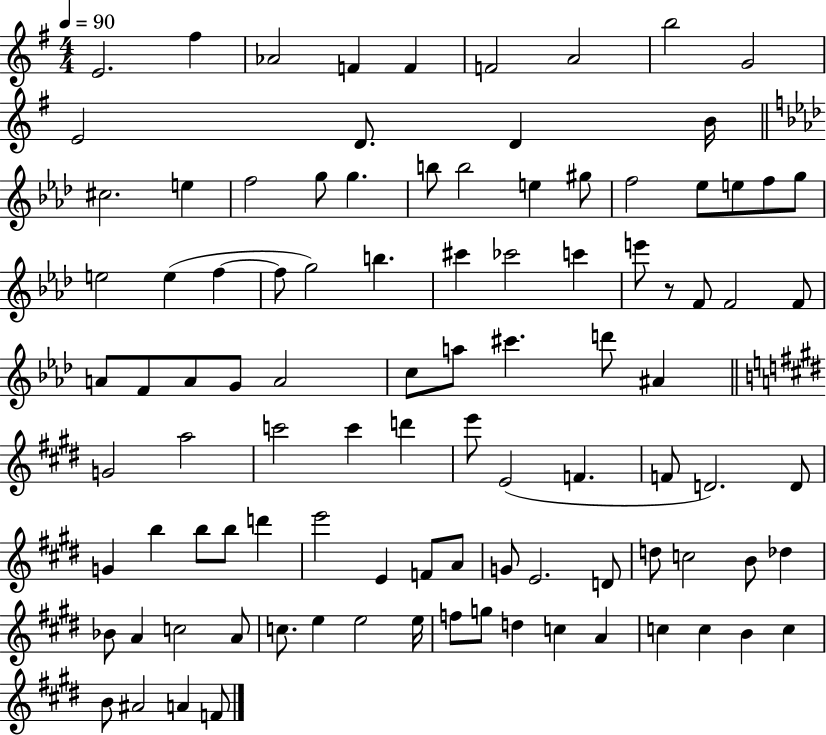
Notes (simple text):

E4/h. F#5/q Ab4/h F4/q F4/q F4/h A4/h B5/h G4/h E4/h D4/e. D4/q B4/s C#5/h. E5/q F5/h G5/e G5/q. B5/e B5/h E5/q G#5/e F5/h Eb5/e E5/e F5/e G5/e E5/h E5/q F5/q F5/e G5/h B5/q. C#6/q Cb6/h C6/q E6/e R/e F4/e F4/h F4/e A4/e F4/e A4/e G4/e A4/h C5/e A5/e C#6/q. D6/e A#4/q G4/h A5/h C6/h C6/q D6/q E6/e E4/h F4/q. F4/e D4/h. D4/e G4/q B5/q B5/e B5/e D6/q E6/h E4/q F4/e A4/e G4/e E4/h. D4/e D5/e C5/h B4/e Db5/q Bb4/e A4/q C5/h A4/e C5/e. E5/q E5/h E5/s F5/e G5/e D5/q C5/q A4/q C5/q C5/q B4/q C5/q B4/e A#4/h A4/q F4/e